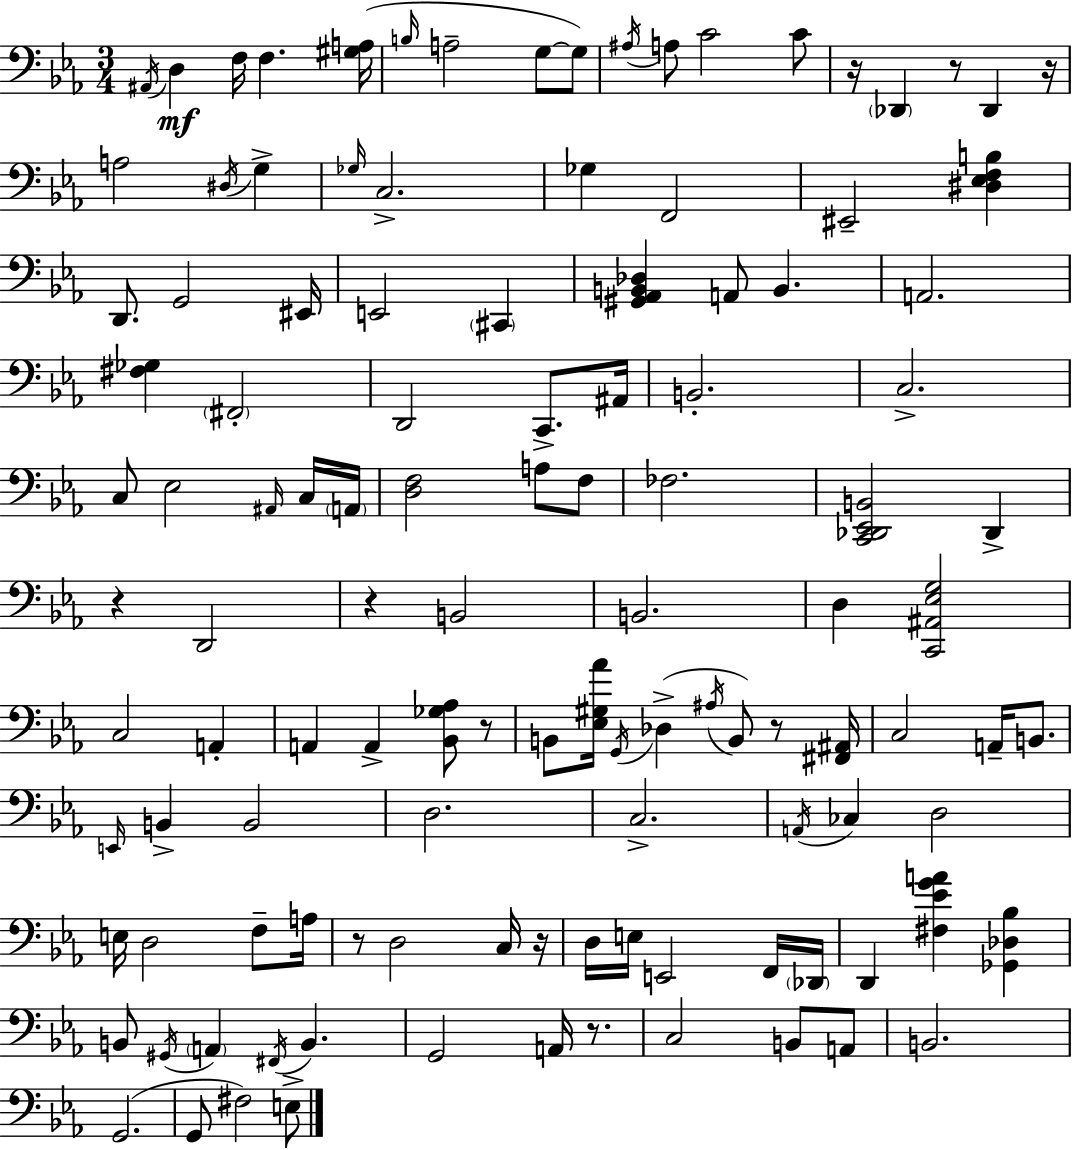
{A#2/s} D3/q F3/s F3/q. [G#3,A3]/s {B3/s} A3/h G3/e G3/e {A#3/s} A3/e C4/h C4/e R/s Db2/q R/e Db2/q R/s A3/h {D#3/s} G3/q {Gb3/s} C3/h. Gb3/q F2/h E#2/h [D#3,Eb3,F3,B3]/q D2/e. G2/h E#2/s E2/h C#2/q [G#2,Ab2,B2,Db3]/q A2/e B2/q. A2/h. [F#3,Gb3]/q F#2/h D2/h C2/e. A#2/s B2/h. C3/h. C3/e Eb3/h {A#2/s} C3/s A2/s [D3,F3]/h A3/e F3/e Fb3/h. [C2,Db2,Eb2,B2]/h Db2/q R/q D2/h R/q B2/h B2/h. D3/q [C2,A#2,Eb3,G3]/h C3/h A2/q A2/q A2/q [Bb2,Gb3,Ab3]/e R/e B2/e [Eb3,G#3,Ab4]/s {G2/s} Db3/q {A#3/s} B2/e R/e [F#2,A#2]/s C3/h A2/s B2/e. {E2/s} B2/q B2/h D3/h. C3/h. {A2/s} Cb3/q D3/h E3/s D3/h F3/e A3/s R/e D3/h C3/s R/s D3/s E3/s E2/h F2/s Db2/s D2/q [F#3,Eb4,G4,A4]/q [Gb2,Db3,Bb3]/q B2/e {G#2/s} A2/q {F#2/s} B2/q. G2/h A2/s R/e. C3/h B2/e A2/e B2/h. G2/h. G2/e F#3/h E3/e